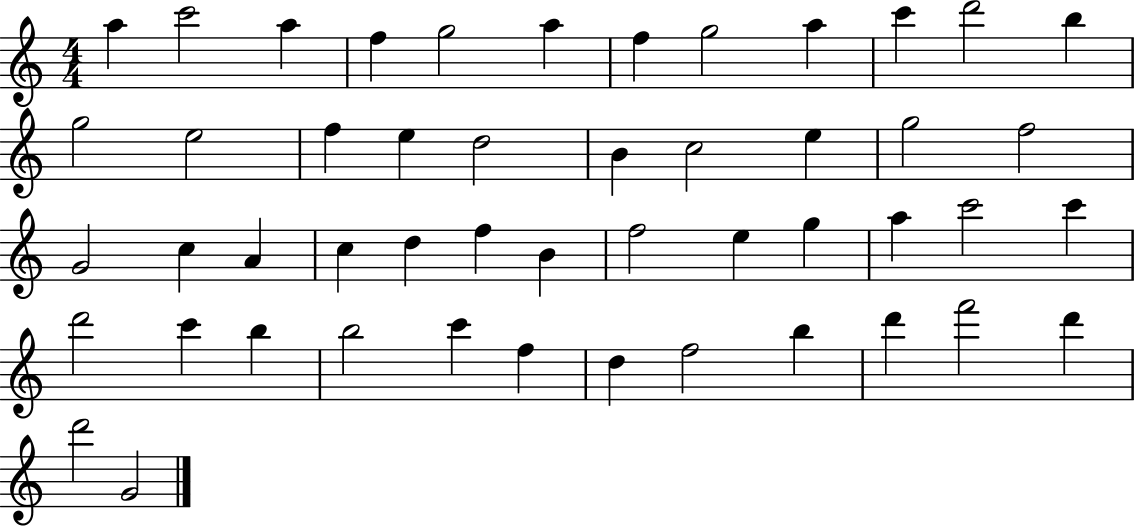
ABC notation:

X:1
T:
M:4/4
L:1/8
K:C
a2 c'4 a2 | f2 g4 a2 | f2 g4 a2 | c'2 d'4 b2 |
g4 e4 | f2 e2 d4 | B2 c4 e2 | g4 f4 |
G4 c2 A2 | c2 d2 f2 B2 | f4 e2 g2 | a2 c'4 c'2 |
d'4 c'2 b2 | b4 c'2 f2 | d2 f4 b2 | d'2 f'4 d'2 |
d'4 G4 |]